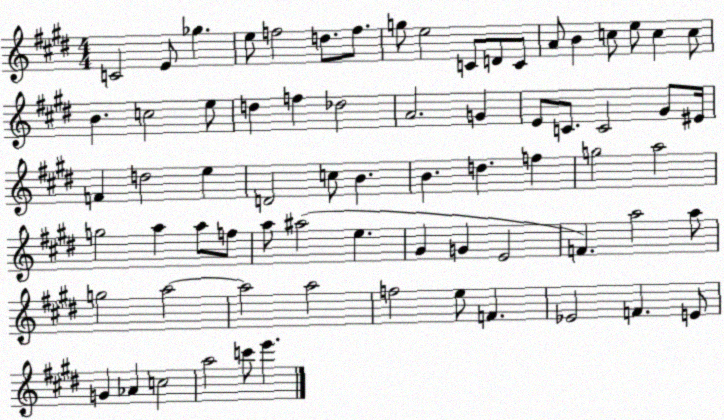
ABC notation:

X:1
T:
M:4/4
L:1/8
K:E
=C4 E _g3 | e =f4 =d3/2 =f3/2 | =g e4 =C =D =C | A B2 =c e =c2 =c |
B3 =c4 e | =d2 =f2 _d4 | A6 =G2 | E =C3/2 =C4 G ^E/2 |
=F2 =d4 e2 | =D4 =c B3 | B3 =d3 =f2 | =g4 a4 |
=g4 a2 a =f | a (^a4 e3 | G2 =G2 E4 | =F3) a4 a |
=g4 a4- | a4 a4 | =f4 e =F3 | _E4 =F3 =E |
=G2 _A2 =c4 | a4 =c' e'3 |]